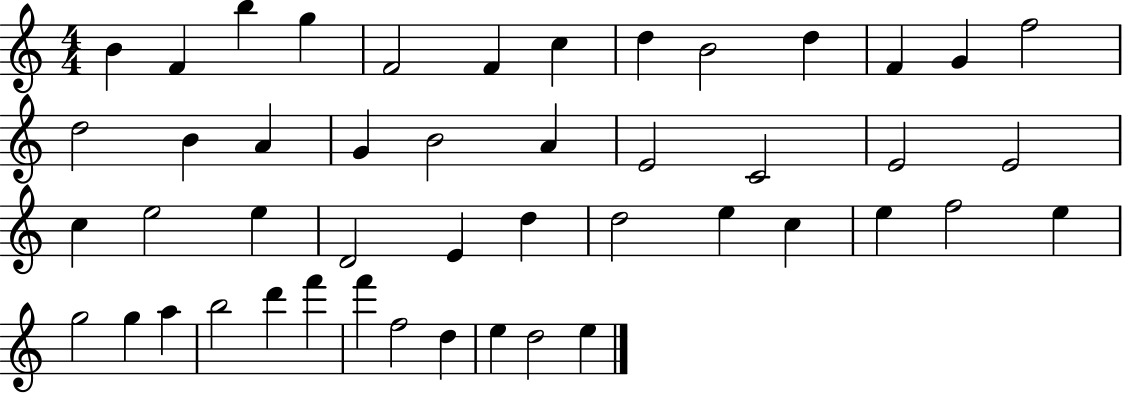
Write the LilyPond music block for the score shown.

{
  \clef treble
  \numericTimeSignature
  \time 4/4
  \key c \major
  b'4 f'4 b''4 g''4 | f'2 f'4 c''4 | d''4 b'2 d''4 | f'4 g'4 f''2 | \break d''2 b'4 a'4 | g'4 b'2 a'4 | e'2 c'2 | e'2 e'2 | \break c''4 e''2 e''4 | d'2 e'4 d''4 | d''2 e''4 c''4 | e''4 f''2 e''4 | \break g''2 g''4 a''4 | b''2 d'''4 f'''4 | f'''4 f''2 d''4 | e''4 d''2 e''4 | \break \bar "|."
}